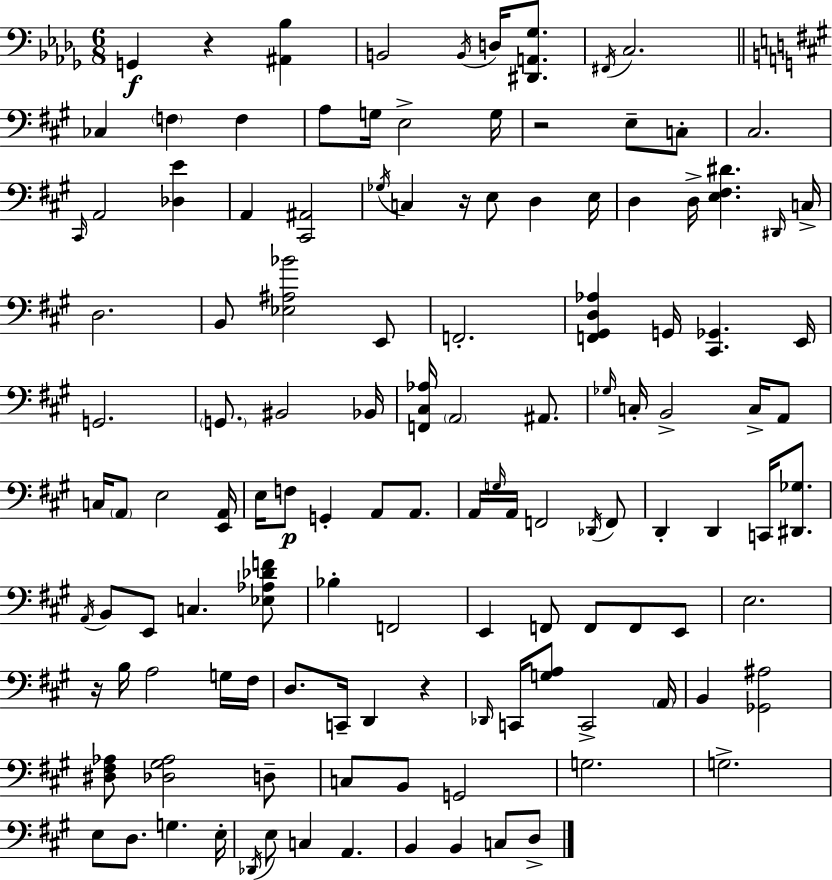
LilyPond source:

{
  \clef bass
  \numericTimeSignature
  \time 6/8
  \key bes \minor
  g,4\f r4 <ais, bes>4 | b,2 \acciaccatura { b,16 } d16 <dis, a, ges>8. | \acciaccatura { fis,16 } c2. | \bar "||" \break \key a \major ces4 \parenthesize f4 f4 | a8 g16 e2-> g16 | r2 e8-- c8-. | cis2. | \break \grace { cis,16 } a,2 <des e'>4 | a,4 <cis, ais,>2 | \acciaccatura { ges16 } c4 r16 e8 d4 e16 | d4 d16-> <e fis dis'>4. \grace { dis,16 } c16-> | \break d2. | b,8 <ees ais bes'>2 e,8 | f,2.-. | <f, gis, d aes>4 g,16 <cis, ges,>4. e,16 | \break g,2. | \parenthesize g,8. bis,2 bes,16 | <f, cis aes>16 \parenthesize a,2 ais,8. | \grace { ges16 } c16-. b,2-> c16-> a,8 | \break c16 \parenthesize a,8 e2 <e, a,>16 | e16 f8\p g,4-. a,8 a,8. | a,16 \grace { g16 } a,16 f,2 \acciaccatura { des,16 } f,8 | d,4-. d,4 c,16 <dis, ges>8. | \break \acciaccatura { a,16 } b,8 e,8 c4. <ees aes des' f'>8 | bes4-. f,2 | e,4 f,8 f,8 f,8 e,8 | e2. | \break r16 b16 a2 g16 fis16 | d8. c,16-- d,4 r4 | \grace { des,16 } c,16 <g a>8 c,2-> \parenthesize a,16 | b,4 <ges, ais>2 | \break <dis fis aes>8 <des gis aes>2 d8-- | c8 b,8 g,2 | g2. | g2.-> | \break e8 d8. g4. e16-. | \acciaccatura { des,16 } e8 c4 a,4. | b,4 b,4 c8 d8-> | \bar "|."
}